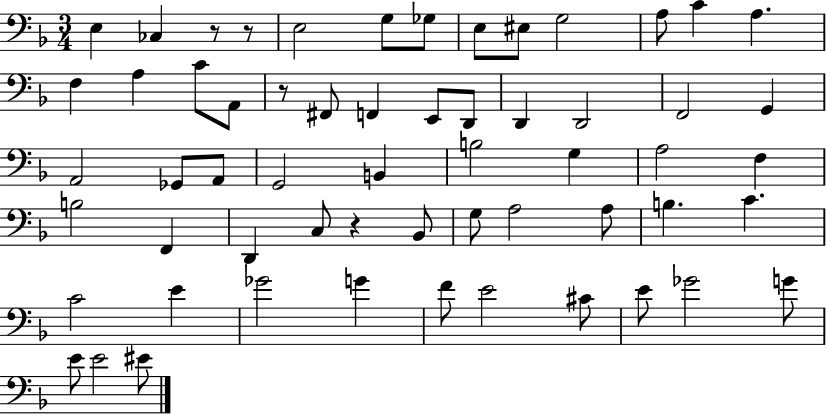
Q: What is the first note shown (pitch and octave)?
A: E3